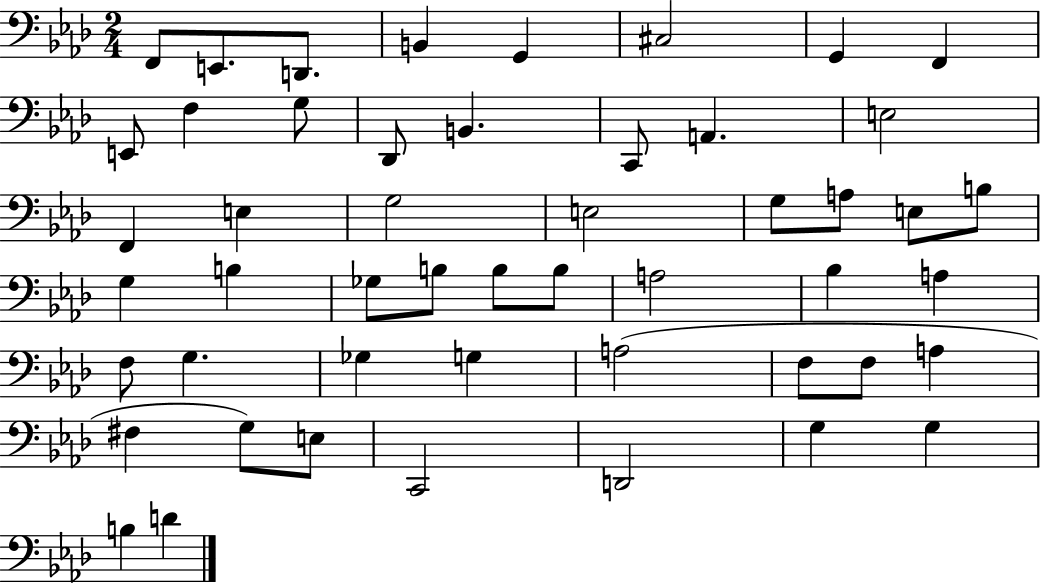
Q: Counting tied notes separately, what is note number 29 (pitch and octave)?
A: B3